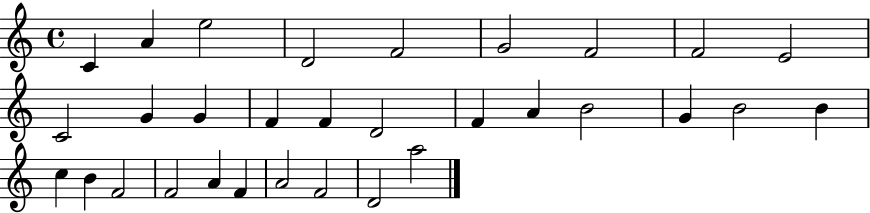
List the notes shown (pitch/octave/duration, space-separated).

C4/q A4/q E5/h D4/h F4/h G4/h F4/h F4/h E4/h C4/h G4/q G4/q F4/q F4/q D4/h F4/q A4/q B4/h G4/q B4/h B4/q C5/q B4/q F4/h F4/h A4/q F4/q A4/h F4/h D4/h A5/h